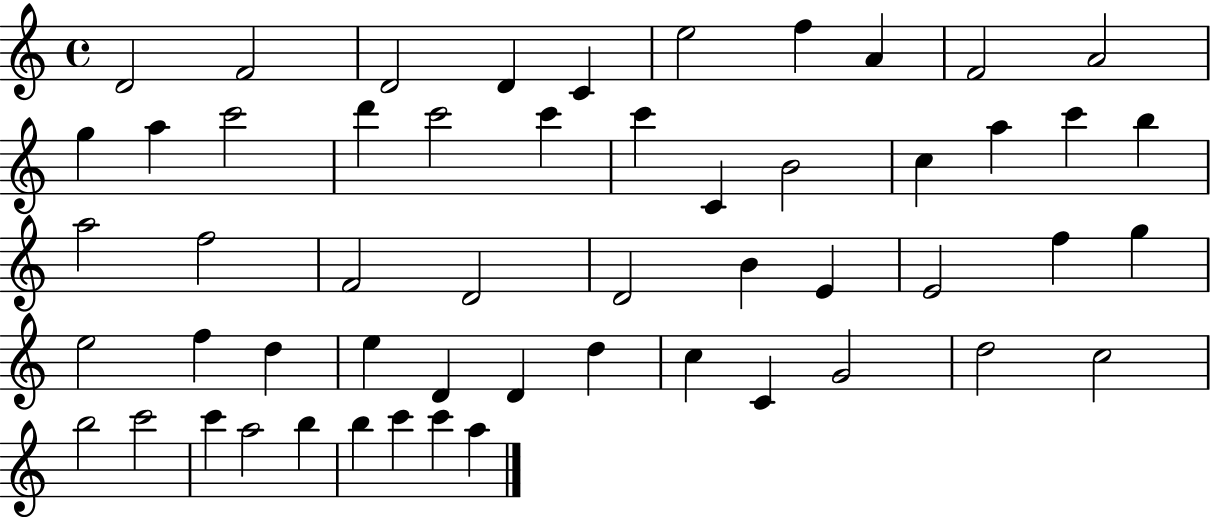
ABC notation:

X:1
T:
M:C
L:1/8
K:C
D4 F4 | D4 D2 C2 | e4 f2 A2 | F4 A4 |
g2 a2 c'4 | d'2 c'4 c'2 | c'2 C2 B4 | c2 a2 c'2 b2 |
a4 f4 | F4 D4 | D4 B2 E2 | E4 f2 g2 |
e4 f2 d2 | e2 D2 D2 d2 | c2 C2 G4 | d4 c4 |
b4 c'4 | c'2 a4 b2 | b2 c'2 c'2 a2 |]